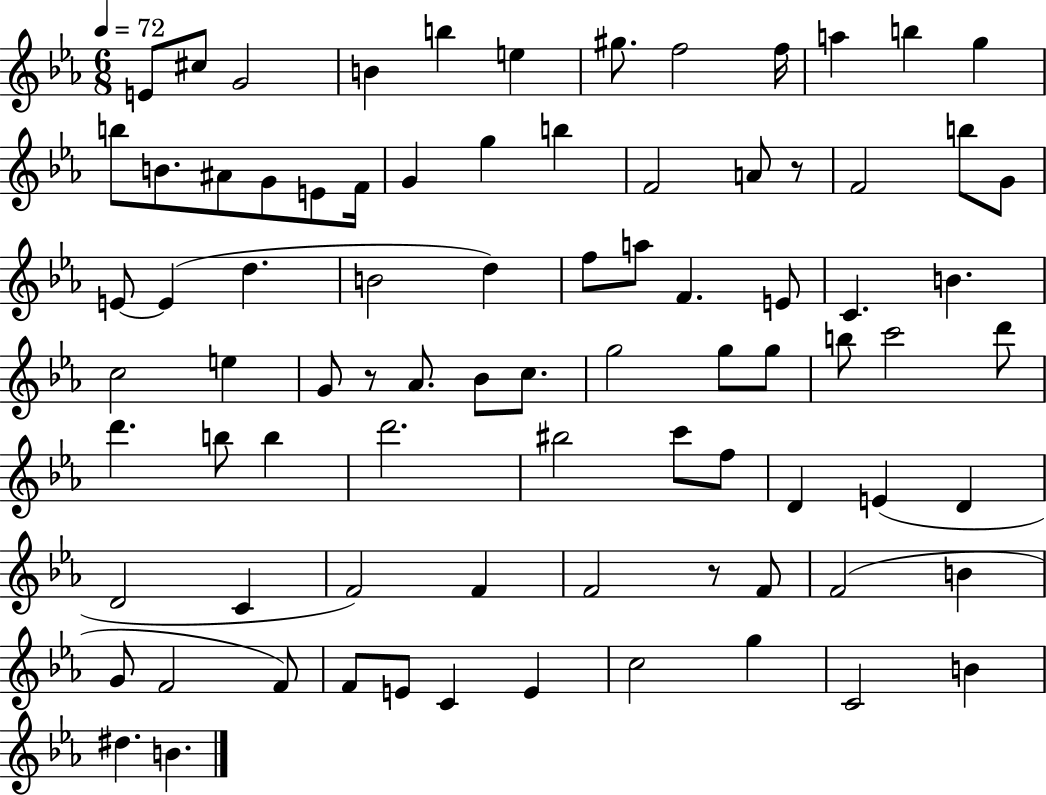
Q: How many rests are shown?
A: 3